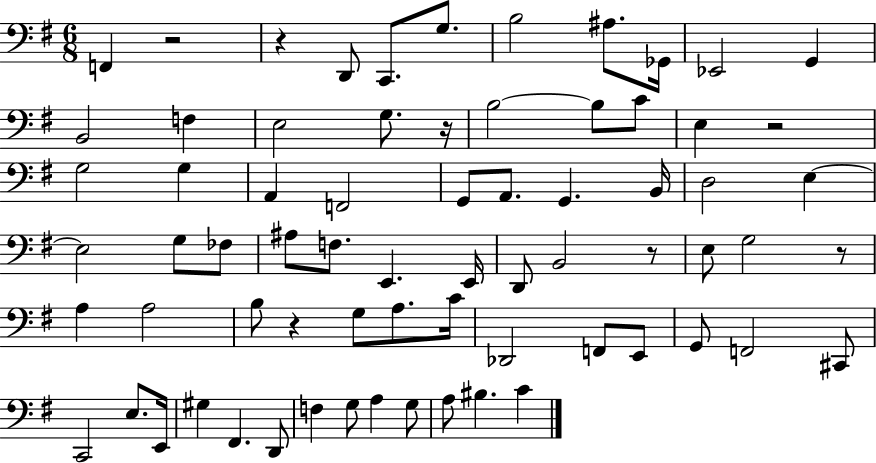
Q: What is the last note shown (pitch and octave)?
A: C4